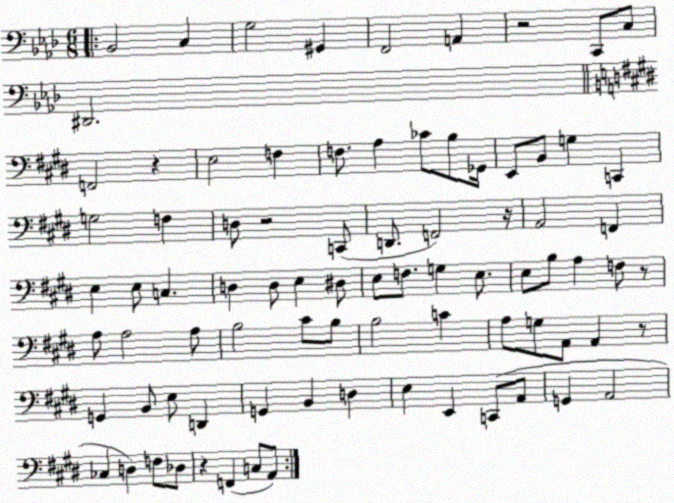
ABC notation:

X:1
T:
M:6/8
L:1/8
K:Ab clef=bass
|: B,,4 C,2 | G,4 ^G,,2 | F,,4 =A,,2 | z4 C,, C, |
^D,,6 ||
K:E clef=bass
=F,,4 z2 | E,4 =F,2 | =F,3/2 A,2 _C B, _G,,/2 | E,, B,, =G,2 =C,,2 |
=G,4 =F,2 | =D, z4 (=C,, | =D,,3/2 =F,,4) z/2 | A,,4 =F,,2 |
E,2 E, =C,3 | =D,2 =D, E,2 ^D, | E, =F,3/2 =G,2 E,3/2 | E, B, A,2 =F, z |
A, A,4 A, | B,4 C B, | B,4 =C2 | A, =G, A,, A,,2 z |
=G,,2 B,, E, =D,,2 | =G,,2 B,,2 =D,2 | E,2 E,,2 (=C,, A,, | =G,,2 A,,4 |
_C,2 =D,2) =F, _D, | z2 (=F,,2 =C, A,,) :|